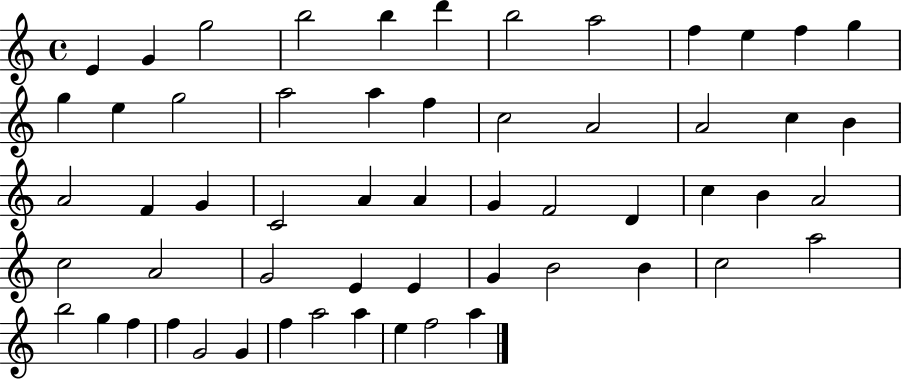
X:1
T:
M:C
L:1/8
K:C
E2 G2 g4 | b4 b2 d'2 | b4 a4 | f2 e2 f2 g2 |
g2 e2 g4 | a4 a2 f2 | c4 A4 | A4 c2 B2 |
A4 F2 G2 | C4 A2 A2 | G2 F4 D2 | c2 B2 A4 |
c4 A4 | G4 E2 E2 | G2 B4 B2 | c4 a4 |
b4 g2 f2 | f2 G4 G2 | f2 a4 a2 | e2 f4 a2 |]